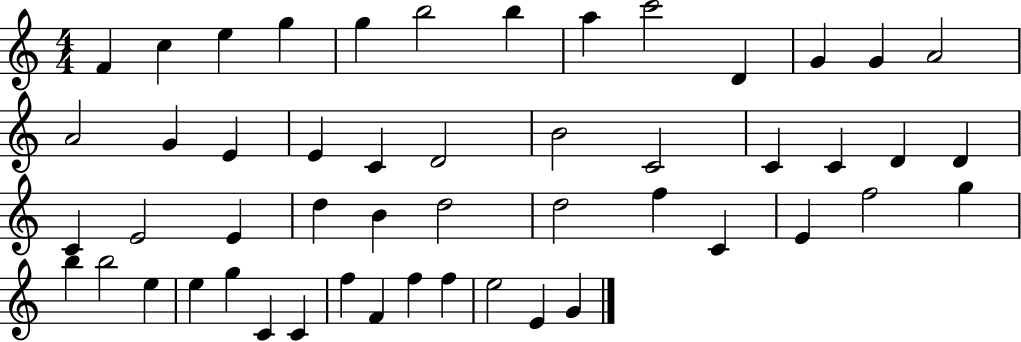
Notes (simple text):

F4/q C5/q E5/q G5/q G5/q B5/h B5/q A5/q C6/h D4/q G4/q G4/q A4/h A4/h G4/q E4/q E4/q C4/q D4/h B4/h C4/h C4/q C4/q D4/q D4/q C4/q E4/h E4/q D5/q B4/q D5/h D5/h F5/q C4/q E4/q F5/h G5/q B5/q B5/h E5/q E5/q G5/q C4/q C4/q F5/q F4/q F5/q F5/q E5/h E4/q G4/q